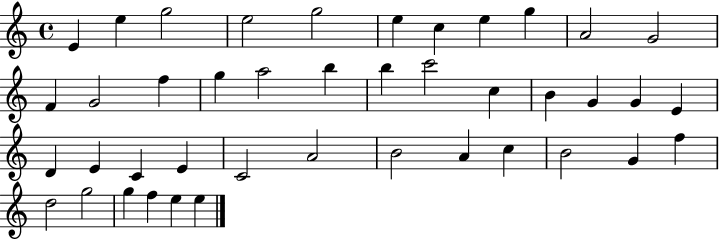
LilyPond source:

{
  \clef treble
  \time 4/4
  \defaultTimeSignature
  \key c \major
  e'4 e''4 g''2 | e''2 g''2 | e''4 c''4 e''4 g''4 | a'2 g'2 | \break f'4 g'2 f''4 | g''4 a''2 b''4 | b''4 c'''2 c''4 | b'4 g'4 g'4 e'4 | \break d'4 e'4 c'4 e'4 | c'2 a'2 | b'2 a'4 c''4 | b'2 g'4 f''4 | \break d''2 g''2 | g''4 f''4 e''4 e''4 | \bar "|."
}